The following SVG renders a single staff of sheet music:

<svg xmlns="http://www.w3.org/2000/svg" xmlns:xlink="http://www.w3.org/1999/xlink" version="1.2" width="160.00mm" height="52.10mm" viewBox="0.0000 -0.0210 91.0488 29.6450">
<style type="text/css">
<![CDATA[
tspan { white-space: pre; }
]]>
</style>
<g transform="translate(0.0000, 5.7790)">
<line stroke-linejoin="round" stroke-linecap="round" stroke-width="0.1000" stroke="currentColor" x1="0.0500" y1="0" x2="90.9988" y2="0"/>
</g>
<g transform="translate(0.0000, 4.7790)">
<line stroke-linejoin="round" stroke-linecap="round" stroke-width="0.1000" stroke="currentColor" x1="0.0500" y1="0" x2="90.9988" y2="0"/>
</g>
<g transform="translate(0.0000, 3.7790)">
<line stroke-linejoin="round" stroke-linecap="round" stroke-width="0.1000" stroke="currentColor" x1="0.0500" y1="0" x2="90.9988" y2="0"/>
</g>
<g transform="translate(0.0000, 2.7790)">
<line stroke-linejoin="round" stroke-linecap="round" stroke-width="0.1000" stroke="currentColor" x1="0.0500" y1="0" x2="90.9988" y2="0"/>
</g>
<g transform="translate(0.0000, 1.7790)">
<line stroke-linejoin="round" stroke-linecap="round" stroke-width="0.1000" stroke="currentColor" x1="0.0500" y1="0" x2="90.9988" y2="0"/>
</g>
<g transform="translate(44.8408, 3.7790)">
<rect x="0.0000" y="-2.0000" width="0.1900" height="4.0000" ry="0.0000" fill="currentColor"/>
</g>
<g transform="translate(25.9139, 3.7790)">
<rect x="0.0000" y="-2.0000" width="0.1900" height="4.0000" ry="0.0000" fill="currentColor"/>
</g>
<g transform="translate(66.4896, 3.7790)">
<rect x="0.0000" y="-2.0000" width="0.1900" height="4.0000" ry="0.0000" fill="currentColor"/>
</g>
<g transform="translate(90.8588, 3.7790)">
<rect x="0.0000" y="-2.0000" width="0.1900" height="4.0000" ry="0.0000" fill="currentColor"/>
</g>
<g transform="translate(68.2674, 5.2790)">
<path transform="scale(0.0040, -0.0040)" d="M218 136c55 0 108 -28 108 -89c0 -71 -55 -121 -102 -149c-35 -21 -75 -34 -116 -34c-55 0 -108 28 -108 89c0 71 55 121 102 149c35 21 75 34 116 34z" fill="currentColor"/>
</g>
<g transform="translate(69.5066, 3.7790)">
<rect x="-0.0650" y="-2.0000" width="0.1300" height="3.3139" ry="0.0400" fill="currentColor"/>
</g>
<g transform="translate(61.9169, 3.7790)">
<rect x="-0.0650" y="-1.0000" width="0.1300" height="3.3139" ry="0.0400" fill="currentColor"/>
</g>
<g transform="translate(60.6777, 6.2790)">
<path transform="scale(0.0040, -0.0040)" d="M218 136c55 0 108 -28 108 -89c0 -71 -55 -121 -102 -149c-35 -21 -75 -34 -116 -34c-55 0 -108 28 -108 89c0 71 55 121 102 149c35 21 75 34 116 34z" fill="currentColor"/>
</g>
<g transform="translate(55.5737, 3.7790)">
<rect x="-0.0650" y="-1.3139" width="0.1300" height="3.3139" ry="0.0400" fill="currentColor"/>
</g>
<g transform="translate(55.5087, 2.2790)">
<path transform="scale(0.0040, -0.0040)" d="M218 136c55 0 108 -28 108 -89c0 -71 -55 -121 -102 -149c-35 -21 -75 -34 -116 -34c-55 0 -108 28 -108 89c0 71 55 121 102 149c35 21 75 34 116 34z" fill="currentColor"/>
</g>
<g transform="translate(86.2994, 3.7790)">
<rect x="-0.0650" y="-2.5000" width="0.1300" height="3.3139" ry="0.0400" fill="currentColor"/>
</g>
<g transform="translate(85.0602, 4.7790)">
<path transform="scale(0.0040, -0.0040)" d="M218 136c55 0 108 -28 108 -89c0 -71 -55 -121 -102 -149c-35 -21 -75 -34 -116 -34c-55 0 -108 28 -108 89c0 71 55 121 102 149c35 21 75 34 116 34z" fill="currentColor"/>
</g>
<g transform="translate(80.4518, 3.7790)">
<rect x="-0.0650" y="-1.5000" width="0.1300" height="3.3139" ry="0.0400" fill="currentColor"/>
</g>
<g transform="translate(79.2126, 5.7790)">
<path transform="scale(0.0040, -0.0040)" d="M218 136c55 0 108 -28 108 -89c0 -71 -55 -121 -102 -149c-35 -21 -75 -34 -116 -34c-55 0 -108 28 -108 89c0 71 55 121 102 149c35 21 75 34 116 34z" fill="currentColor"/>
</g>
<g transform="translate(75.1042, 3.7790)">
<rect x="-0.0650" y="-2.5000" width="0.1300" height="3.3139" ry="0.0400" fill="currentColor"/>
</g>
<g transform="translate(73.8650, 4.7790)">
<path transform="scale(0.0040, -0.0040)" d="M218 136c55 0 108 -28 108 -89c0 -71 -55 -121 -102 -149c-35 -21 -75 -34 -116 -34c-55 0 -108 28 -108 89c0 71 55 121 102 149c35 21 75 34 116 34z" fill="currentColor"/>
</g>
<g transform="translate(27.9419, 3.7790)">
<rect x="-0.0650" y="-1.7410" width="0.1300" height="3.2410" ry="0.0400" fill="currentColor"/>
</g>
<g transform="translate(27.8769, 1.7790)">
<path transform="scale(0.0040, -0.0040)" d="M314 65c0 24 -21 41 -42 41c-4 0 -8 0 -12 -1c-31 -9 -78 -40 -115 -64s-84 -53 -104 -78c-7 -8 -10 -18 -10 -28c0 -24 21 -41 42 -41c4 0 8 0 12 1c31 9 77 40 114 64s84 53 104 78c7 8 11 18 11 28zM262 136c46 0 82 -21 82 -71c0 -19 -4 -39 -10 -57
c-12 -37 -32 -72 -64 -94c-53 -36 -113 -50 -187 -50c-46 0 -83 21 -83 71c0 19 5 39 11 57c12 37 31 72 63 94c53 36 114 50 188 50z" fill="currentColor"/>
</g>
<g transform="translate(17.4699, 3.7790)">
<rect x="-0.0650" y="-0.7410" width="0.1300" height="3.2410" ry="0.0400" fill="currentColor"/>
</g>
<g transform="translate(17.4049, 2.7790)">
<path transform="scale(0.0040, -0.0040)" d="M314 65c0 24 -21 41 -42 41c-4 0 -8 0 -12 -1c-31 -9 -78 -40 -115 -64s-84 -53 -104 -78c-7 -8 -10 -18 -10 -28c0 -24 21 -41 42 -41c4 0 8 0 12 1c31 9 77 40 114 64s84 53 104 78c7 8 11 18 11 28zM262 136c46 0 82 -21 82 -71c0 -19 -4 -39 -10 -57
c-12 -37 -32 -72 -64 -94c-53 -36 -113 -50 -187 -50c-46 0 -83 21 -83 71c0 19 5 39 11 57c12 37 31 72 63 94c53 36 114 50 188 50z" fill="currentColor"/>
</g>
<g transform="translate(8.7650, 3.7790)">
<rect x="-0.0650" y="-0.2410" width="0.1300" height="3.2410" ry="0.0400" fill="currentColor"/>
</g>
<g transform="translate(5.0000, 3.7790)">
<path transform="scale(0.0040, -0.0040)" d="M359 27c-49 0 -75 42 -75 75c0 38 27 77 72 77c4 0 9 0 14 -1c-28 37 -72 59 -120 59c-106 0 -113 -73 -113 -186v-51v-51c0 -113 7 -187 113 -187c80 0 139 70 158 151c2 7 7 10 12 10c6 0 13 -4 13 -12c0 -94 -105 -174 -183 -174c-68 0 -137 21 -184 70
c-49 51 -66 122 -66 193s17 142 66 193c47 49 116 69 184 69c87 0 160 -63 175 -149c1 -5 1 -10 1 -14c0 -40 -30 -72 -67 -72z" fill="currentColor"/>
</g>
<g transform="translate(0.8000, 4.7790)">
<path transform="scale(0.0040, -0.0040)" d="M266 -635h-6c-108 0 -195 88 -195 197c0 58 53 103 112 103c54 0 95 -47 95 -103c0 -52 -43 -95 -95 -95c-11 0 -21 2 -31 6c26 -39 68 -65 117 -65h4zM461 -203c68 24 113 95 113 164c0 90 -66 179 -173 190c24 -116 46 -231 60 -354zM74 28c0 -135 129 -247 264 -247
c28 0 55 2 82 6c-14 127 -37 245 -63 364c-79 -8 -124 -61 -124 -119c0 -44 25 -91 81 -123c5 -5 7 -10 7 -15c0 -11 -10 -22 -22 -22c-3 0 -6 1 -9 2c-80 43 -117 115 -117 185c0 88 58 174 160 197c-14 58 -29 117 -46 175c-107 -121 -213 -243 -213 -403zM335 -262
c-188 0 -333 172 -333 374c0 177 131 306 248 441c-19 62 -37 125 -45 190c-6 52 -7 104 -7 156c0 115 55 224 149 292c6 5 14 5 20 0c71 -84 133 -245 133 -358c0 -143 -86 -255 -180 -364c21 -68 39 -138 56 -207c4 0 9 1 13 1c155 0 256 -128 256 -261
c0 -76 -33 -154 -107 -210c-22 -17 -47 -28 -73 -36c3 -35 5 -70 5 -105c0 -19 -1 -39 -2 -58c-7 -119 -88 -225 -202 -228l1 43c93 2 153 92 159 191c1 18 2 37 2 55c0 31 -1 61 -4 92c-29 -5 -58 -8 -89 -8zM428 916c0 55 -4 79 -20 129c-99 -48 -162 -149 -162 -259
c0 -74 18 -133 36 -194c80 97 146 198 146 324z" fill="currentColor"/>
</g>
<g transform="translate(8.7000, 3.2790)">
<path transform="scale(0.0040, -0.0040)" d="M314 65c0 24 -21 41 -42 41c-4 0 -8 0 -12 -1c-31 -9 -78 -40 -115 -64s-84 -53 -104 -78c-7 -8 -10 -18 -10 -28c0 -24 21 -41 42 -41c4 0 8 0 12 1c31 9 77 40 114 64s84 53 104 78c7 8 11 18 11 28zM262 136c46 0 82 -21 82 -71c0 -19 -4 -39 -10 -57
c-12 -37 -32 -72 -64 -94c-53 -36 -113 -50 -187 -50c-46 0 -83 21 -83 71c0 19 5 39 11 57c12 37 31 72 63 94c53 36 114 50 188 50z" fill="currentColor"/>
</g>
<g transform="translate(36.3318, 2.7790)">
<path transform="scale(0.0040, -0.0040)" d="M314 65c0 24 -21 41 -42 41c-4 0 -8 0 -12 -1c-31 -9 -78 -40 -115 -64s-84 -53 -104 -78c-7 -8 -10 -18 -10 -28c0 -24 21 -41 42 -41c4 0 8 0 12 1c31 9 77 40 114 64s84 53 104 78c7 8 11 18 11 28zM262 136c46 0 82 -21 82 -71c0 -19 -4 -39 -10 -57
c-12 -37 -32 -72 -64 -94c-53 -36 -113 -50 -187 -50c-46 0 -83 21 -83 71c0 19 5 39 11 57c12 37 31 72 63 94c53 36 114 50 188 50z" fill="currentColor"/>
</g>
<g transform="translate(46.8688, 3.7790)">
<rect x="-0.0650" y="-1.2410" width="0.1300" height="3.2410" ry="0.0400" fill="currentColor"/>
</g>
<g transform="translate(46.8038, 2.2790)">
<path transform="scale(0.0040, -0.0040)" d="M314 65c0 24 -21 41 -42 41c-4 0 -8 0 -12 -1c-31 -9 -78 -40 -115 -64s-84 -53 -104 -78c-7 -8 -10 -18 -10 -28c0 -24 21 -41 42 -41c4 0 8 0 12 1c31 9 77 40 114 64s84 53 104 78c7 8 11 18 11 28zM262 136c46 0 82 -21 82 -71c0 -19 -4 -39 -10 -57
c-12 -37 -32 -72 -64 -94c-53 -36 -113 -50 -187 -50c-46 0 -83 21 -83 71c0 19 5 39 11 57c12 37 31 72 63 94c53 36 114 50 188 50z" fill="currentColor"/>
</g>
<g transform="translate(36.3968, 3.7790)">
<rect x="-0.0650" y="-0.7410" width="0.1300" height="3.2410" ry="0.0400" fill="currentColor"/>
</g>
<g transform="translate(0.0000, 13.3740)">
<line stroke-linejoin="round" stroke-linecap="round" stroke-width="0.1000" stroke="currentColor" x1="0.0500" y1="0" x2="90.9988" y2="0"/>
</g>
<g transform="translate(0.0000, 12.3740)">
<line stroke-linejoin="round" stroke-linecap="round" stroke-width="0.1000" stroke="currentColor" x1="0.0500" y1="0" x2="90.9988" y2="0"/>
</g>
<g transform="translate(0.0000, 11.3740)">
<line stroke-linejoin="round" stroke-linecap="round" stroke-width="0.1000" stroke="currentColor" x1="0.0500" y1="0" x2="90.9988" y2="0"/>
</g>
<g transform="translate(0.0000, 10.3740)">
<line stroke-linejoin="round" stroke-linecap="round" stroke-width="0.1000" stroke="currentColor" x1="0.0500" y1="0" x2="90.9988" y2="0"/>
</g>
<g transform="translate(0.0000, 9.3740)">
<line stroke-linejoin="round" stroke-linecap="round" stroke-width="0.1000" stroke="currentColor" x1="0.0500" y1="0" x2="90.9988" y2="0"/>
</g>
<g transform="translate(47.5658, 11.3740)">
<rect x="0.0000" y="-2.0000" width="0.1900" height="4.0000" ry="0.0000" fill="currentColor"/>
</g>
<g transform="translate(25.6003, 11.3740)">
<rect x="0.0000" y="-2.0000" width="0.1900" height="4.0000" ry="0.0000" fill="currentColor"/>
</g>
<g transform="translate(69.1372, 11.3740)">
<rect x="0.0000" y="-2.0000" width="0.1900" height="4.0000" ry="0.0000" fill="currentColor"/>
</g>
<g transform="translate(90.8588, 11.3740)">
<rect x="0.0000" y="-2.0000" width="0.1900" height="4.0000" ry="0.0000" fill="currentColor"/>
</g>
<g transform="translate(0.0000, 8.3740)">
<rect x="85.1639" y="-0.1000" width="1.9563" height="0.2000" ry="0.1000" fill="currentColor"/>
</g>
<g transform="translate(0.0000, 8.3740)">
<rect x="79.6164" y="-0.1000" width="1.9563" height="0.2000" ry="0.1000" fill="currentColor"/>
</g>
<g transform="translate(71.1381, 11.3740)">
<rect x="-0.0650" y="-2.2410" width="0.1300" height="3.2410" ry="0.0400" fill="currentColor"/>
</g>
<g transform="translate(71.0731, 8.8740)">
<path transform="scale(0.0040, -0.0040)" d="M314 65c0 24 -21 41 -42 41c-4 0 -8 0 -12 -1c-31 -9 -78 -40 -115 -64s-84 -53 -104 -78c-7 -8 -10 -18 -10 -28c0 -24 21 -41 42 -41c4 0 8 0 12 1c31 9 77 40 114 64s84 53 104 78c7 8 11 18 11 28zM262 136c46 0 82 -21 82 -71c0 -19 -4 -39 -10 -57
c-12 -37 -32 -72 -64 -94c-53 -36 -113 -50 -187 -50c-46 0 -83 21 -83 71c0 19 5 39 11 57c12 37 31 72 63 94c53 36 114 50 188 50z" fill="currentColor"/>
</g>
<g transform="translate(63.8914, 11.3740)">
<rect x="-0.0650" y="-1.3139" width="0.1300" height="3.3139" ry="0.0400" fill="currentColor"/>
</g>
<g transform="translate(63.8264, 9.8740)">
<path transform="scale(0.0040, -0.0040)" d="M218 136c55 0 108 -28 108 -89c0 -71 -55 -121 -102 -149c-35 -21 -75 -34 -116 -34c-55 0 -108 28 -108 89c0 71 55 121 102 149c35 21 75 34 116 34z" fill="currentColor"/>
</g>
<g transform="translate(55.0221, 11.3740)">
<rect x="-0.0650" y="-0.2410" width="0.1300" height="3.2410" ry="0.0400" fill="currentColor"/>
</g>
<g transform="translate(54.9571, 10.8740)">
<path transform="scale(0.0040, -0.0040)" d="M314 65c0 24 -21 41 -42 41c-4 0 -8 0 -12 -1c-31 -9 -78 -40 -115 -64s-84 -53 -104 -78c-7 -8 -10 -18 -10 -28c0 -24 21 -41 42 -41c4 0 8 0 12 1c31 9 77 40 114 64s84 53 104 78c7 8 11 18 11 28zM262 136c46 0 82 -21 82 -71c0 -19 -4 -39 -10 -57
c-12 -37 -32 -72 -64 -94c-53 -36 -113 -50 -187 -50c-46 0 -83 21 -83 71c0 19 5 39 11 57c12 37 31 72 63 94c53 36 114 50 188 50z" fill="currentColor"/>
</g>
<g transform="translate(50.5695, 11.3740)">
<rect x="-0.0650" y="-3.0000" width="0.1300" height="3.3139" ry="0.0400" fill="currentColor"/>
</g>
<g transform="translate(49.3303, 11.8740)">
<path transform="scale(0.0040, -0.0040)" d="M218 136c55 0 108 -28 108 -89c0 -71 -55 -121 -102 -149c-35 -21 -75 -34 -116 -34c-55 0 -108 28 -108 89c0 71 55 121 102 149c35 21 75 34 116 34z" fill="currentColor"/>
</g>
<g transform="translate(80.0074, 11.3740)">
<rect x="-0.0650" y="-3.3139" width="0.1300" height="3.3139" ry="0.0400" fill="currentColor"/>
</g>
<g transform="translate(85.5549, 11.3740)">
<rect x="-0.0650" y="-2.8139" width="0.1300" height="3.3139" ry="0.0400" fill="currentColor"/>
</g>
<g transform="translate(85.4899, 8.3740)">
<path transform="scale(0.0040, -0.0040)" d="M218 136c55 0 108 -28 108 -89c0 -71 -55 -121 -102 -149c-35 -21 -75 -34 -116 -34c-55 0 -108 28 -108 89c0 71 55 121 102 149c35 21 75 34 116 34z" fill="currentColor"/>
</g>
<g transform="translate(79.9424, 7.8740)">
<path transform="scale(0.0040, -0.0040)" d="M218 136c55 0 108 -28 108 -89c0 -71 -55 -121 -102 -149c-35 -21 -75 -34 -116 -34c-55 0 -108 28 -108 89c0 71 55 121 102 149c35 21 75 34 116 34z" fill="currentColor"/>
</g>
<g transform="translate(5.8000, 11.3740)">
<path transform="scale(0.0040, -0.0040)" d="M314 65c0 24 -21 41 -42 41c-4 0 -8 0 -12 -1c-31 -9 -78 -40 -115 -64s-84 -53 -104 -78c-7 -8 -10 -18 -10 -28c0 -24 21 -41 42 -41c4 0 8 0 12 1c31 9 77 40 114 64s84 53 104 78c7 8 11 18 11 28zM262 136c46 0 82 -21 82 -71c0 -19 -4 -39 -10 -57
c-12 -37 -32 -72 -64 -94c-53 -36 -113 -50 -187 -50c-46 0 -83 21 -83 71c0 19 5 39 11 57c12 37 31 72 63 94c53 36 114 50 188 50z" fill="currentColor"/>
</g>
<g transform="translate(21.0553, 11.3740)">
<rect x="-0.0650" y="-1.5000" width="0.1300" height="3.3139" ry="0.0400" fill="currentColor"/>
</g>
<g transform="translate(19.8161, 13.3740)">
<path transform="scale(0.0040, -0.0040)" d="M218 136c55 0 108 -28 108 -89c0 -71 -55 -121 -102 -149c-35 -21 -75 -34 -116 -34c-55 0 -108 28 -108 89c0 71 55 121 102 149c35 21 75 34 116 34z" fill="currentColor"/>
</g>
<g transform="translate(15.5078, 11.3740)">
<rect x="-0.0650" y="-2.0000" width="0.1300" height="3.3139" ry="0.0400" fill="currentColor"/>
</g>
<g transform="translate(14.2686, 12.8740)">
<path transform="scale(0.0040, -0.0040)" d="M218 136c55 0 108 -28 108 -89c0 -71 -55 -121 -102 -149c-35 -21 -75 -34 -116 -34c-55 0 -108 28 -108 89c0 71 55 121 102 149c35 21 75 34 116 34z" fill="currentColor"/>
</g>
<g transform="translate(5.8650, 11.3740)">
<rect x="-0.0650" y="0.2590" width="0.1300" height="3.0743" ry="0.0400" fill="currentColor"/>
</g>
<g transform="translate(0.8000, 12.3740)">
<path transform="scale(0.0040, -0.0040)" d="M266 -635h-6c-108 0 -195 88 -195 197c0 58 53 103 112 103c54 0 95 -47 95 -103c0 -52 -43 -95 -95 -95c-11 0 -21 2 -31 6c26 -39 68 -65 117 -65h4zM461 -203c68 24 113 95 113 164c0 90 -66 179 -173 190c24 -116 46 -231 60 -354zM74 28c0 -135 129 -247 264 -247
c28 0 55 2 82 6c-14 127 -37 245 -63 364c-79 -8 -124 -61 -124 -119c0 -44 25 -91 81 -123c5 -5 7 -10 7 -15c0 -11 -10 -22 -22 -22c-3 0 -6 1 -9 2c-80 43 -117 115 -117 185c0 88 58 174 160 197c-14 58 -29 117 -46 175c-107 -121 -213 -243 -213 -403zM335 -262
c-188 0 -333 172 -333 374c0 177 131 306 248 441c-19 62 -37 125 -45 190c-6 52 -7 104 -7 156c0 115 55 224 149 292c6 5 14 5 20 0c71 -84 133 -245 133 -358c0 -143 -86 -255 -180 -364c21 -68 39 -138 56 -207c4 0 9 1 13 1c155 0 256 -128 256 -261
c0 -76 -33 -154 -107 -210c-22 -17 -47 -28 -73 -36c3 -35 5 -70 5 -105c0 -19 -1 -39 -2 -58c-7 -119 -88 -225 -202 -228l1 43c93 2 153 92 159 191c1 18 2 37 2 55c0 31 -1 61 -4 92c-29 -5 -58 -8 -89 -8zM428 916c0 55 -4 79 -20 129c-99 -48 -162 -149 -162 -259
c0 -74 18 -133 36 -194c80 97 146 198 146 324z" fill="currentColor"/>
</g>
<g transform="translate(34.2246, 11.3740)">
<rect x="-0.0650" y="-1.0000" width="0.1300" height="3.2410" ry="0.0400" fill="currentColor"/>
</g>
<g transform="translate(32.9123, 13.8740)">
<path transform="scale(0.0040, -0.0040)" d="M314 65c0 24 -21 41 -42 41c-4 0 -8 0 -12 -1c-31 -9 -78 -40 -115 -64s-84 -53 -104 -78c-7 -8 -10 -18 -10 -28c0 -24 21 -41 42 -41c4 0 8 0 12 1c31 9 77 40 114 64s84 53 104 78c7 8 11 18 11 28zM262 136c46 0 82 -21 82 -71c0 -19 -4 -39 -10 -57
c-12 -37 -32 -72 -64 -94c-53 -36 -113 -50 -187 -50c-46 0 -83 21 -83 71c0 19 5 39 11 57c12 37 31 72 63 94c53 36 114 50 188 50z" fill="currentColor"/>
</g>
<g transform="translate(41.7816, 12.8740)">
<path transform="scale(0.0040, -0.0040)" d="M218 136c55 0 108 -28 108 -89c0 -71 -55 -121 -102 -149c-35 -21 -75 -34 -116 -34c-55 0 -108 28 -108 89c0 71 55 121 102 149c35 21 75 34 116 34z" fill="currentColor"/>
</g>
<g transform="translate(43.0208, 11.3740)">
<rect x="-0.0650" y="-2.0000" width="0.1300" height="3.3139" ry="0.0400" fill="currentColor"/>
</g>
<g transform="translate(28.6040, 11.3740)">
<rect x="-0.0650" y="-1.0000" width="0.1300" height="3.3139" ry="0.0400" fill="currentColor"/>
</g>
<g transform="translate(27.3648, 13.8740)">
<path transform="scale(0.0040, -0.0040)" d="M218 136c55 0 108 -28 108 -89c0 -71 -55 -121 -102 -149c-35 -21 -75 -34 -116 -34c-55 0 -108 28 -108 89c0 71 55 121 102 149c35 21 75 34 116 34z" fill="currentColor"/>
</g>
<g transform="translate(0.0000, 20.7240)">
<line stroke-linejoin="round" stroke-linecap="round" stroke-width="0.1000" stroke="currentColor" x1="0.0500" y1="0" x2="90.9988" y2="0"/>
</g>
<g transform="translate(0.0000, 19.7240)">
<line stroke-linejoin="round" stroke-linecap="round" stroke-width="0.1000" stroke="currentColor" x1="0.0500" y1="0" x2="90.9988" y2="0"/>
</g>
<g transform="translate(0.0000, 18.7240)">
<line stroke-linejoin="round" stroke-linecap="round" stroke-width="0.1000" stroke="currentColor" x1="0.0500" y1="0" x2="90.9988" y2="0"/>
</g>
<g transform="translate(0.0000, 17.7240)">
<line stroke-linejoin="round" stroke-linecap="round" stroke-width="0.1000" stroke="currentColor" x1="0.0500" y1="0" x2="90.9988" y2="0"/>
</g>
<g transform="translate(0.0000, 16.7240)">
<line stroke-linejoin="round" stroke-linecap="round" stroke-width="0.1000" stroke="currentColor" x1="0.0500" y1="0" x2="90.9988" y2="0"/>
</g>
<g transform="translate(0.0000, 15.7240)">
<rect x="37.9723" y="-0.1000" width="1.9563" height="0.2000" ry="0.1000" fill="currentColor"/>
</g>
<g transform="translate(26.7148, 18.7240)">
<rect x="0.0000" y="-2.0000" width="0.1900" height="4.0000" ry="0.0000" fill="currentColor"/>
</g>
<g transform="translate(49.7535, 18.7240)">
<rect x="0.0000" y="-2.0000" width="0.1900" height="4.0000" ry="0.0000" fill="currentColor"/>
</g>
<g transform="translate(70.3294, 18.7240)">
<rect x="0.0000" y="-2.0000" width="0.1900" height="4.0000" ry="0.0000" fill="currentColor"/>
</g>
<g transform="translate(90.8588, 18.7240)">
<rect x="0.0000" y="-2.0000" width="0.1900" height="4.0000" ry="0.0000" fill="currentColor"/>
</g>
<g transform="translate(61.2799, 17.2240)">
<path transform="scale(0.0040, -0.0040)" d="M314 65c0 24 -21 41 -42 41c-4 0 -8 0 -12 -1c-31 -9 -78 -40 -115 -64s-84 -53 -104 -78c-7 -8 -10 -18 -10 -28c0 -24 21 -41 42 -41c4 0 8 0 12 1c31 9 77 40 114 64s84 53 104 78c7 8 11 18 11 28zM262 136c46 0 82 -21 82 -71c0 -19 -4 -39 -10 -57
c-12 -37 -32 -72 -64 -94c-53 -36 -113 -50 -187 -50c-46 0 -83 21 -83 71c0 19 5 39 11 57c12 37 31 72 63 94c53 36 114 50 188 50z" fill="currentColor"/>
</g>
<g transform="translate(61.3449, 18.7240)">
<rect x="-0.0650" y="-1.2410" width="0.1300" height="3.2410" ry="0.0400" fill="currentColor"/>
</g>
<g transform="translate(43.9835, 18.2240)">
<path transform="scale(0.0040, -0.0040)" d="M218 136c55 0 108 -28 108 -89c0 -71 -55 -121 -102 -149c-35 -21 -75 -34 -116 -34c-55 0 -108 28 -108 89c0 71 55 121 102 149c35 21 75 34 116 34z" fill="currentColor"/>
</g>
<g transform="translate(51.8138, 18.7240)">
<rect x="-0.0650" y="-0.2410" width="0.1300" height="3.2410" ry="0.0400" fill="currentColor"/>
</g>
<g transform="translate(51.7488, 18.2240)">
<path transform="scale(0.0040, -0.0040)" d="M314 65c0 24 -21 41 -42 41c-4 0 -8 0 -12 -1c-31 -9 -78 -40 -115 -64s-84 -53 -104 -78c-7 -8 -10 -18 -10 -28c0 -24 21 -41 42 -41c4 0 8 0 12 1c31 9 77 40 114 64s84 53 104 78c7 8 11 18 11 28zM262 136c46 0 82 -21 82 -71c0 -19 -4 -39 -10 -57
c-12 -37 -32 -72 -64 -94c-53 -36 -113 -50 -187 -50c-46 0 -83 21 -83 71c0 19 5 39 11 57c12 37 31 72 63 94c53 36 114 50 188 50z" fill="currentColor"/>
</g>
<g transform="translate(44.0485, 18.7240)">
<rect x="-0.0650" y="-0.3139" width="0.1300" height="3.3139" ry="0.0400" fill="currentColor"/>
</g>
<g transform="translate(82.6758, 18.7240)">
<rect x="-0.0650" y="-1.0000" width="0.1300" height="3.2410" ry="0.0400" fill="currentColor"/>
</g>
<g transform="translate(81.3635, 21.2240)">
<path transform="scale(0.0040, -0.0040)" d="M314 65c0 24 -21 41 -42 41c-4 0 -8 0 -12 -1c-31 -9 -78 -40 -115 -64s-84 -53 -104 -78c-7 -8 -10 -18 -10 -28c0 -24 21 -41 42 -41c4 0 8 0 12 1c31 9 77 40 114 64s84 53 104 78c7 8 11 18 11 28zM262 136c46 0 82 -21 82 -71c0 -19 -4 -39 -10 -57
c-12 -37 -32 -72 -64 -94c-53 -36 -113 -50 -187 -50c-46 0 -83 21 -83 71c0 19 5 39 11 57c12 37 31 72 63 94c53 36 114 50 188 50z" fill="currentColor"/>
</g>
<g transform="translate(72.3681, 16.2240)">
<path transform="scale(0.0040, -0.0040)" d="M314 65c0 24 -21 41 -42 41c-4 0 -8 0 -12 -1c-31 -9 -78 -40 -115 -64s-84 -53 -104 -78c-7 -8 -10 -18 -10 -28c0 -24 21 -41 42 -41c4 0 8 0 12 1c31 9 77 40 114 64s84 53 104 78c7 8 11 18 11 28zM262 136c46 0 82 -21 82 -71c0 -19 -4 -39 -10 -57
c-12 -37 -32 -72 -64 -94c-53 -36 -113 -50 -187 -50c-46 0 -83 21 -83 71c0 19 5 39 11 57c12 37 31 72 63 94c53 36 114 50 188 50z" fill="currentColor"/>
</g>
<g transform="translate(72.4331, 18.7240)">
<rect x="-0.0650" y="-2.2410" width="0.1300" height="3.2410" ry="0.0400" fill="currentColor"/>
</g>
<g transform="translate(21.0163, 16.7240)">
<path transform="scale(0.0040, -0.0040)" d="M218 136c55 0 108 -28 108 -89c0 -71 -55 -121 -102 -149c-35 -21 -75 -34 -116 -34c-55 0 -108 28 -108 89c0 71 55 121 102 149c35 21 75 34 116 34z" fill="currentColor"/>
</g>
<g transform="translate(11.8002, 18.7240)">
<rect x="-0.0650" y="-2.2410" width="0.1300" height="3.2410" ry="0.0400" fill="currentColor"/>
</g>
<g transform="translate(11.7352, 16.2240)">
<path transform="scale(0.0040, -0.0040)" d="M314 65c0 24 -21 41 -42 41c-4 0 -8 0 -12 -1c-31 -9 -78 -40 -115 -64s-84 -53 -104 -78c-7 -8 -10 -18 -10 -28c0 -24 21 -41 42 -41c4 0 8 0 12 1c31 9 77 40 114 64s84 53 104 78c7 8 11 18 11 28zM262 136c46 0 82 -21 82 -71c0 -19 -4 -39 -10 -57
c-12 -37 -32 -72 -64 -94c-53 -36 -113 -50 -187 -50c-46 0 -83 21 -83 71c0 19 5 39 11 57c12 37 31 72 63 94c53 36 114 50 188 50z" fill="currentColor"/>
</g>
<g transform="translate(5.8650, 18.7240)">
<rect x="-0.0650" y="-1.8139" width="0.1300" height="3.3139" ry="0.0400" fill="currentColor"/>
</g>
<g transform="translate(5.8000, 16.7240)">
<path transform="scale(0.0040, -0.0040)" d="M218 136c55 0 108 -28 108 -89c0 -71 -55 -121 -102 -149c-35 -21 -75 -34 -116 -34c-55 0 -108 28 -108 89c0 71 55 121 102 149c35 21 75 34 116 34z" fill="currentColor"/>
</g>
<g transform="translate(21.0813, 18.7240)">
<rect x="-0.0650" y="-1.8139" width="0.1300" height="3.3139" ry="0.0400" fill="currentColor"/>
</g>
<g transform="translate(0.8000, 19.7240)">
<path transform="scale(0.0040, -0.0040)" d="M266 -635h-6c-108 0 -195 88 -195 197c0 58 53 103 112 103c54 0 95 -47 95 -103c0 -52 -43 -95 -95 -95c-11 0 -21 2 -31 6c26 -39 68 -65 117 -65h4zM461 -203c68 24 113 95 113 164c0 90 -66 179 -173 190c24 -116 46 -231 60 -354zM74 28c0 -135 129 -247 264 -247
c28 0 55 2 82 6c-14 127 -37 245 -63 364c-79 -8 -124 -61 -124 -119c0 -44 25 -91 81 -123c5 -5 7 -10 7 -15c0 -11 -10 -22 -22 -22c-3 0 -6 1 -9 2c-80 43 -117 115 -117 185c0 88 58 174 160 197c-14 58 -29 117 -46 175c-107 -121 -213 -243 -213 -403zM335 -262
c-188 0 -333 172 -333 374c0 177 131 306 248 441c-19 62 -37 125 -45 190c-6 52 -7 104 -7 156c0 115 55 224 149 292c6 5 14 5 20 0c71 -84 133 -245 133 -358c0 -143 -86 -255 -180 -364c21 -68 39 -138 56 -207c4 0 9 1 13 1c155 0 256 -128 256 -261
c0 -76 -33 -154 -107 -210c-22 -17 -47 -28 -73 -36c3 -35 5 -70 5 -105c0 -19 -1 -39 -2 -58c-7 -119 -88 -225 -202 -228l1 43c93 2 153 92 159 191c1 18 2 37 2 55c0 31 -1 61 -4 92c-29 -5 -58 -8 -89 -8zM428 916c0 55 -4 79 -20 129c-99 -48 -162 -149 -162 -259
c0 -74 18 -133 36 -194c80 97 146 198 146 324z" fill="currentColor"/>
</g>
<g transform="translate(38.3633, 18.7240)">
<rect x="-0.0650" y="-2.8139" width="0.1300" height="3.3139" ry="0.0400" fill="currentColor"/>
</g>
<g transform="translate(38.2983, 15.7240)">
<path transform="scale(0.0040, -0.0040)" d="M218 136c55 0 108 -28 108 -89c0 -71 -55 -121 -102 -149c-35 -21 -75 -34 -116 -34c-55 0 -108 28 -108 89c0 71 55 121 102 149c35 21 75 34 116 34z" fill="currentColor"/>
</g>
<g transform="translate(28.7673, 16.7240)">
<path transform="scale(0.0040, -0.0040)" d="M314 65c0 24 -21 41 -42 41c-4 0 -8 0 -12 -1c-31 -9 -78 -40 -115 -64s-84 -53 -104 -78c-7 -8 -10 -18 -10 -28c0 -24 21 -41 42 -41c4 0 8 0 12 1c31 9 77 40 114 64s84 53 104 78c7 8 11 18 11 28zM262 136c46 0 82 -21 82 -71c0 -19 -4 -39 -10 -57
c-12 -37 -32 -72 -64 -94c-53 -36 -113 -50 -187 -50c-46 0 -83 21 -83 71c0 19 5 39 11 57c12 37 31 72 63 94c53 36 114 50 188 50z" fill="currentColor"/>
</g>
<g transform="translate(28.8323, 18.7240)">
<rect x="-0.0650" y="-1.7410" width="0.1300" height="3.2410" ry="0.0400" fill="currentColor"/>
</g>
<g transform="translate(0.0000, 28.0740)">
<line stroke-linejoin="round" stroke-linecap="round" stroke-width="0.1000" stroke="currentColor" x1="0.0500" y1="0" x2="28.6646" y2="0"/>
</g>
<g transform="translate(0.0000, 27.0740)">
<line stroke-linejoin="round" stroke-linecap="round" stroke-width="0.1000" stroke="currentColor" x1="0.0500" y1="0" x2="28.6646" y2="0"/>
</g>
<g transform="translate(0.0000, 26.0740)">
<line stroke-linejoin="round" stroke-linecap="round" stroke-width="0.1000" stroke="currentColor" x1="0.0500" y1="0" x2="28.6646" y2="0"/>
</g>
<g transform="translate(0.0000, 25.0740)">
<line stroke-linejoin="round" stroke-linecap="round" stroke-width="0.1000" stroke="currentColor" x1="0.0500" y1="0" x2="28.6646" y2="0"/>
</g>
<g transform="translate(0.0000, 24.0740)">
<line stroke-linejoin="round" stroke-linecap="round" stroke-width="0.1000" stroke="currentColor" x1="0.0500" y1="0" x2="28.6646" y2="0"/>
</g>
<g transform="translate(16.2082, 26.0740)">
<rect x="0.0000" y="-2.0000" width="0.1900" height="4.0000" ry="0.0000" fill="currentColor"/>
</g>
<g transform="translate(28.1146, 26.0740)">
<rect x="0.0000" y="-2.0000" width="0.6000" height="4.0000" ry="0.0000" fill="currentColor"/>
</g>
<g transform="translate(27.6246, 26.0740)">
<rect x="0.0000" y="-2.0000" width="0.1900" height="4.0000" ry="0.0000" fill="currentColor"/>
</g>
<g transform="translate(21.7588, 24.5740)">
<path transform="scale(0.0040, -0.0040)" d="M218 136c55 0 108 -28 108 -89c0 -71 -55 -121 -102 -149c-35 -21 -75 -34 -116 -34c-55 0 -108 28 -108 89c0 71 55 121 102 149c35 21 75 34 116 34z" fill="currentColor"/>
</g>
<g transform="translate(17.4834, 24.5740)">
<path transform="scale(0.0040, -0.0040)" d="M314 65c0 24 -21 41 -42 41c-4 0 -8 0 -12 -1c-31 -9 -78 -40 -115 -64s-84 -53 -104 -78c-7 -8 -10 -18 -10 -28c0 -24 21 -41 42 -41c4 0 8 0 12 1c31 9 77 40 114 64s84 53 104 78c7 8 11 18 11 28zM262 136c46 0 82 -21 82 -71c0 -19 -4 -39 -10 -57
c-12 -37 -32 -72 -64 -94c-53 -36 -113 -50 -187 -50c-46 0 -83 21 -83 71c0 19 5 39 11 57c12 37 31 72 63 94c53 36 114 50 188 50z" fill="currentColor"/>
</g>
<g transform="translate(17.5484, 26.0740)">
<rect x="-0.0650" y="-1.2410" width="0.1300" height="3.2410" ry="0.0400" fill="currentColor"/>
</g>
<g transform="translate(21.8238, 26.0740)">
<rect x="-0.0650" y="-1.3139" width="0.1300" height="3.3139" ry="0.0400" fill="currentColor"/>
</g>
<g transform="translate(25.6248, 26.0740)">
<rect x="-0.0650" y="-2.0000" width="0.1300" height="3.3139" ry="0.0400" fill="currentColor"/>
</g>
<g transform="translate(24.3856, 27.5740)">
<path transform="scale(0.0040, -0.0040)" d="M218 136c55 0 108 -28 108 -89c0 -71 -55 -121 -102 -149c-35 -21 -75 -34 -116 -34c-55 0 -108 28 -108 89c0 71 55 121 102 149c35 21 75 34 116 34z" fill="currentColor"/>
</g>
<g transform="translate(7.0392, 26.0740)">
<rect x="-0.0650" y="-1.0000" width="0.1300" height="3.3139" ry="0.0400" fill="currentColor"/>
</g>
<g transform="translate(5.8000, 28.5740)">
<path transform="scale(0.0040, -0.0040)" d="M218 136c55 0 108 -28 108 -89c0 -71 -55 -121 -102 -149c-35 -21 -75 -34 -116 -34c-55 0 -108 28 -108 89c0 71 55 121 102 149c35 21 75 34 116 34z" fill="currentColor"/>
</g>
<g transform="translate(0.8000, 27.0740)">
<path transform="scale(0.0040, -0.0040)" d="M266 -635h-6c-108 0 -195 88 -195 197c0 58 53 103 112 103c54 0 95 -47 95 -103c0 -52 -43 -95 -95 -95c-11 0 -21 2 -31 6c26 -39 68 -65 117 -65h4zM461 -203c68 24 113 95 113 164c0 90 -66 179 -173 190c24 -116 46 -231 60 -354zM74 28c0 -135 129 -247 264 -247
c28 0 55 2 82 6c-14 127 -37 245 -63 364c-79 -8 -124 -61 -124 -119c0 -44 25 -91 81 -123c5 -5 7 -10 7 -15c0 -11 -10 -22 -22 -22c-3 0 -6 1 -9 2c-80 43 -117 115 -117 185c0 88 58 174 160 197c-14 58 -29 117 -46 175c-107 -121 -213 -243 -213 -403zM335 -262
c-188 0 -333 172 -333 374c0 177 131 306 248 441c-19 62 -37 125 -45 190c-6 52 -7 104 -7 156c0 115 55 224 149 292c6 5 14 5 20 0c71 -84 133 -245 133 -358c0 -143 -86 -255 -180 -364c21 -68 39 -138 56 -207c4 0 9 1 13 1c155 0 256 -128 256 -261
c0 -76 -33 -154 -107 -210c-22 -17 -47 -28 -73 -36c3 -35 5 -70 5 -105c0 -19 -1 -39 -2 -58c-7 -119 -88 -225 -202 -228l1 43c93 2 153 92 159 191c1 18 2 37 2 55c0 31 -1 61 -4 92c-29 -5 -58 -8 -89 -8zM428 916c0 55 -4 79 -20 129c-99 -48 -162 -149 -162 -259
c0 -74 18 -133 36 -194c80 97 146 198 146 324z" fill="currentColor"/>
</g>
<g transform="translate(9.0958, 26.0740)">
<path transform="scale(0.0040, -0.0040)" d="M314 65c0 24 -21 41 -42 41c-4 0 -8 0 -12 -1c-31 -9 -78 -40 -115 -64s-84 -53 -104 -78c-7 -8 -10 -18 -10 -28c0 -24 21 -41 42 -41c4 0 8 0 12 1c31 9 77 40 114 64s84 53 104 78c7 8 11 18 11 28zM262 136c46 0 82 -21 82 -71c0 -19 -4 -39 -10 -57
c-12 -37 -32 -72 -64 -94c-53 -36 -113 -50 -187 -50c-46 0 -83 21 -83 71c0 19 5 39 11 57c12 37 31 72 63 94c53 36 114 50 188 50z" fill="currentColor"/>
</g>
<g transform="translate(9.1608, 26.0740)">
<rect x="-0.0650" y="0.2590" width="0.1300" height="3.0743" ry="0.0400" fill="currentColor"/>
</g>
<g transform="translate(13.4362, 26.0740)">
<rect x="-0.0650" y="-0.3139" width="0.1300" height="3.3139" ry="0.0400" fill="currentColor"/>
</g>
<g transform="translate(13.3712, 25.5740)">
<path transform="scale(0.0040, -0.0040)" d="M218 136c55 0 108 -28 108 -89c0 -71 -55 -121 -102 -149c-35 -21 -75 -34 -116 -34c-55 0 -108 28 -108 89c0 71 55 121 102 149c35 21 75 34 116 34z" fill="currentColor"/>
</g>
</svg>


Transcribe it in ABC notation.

X:1
T:
M:C
L:1/8
K:C
c4 d4 | f4 d4 | e4 e2 D2 | F2 G2 E2 G2 |
B4 F2 E2 | D2 D4 F2 | A2 c4 e2 | g4 b2 a2 |
f2 g4 f2 | f4 a2 c2 | c4 e4 | g4 D4 |
D2 B4 c2 | e4 e2 F2 |]